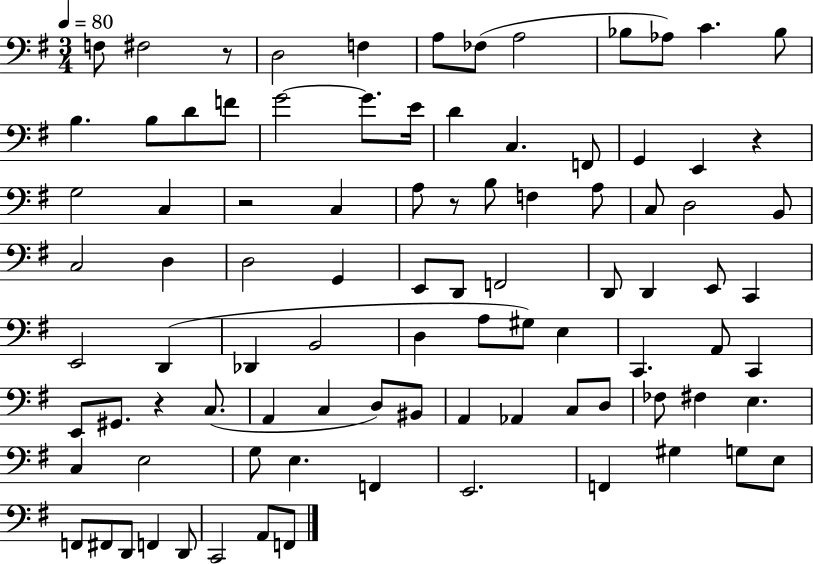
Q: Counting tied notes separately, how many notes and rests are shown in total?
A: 92